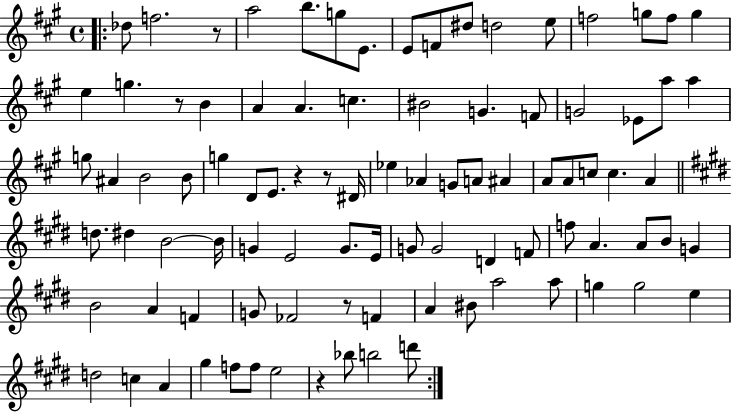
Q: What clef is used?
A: treble